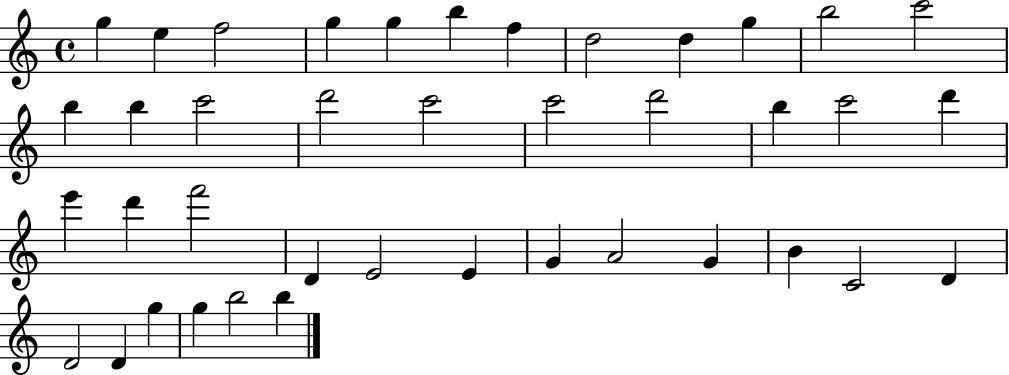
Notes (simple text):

G5/q E5/q F5/h G5/q G5/q B5/q F5/q D5/h D5/q G5/q B5/h C6/h B5/q B5/q C6/h D6/h C6/h C6/h D6/h B5/q C6/h D6/q E6/q D6/q F6/h D4/q E4/h E4/q G4/q A4/h G4/q B4/q C4/h D4/q D4/h D4/q G5/q G5/q B5/h B5/q